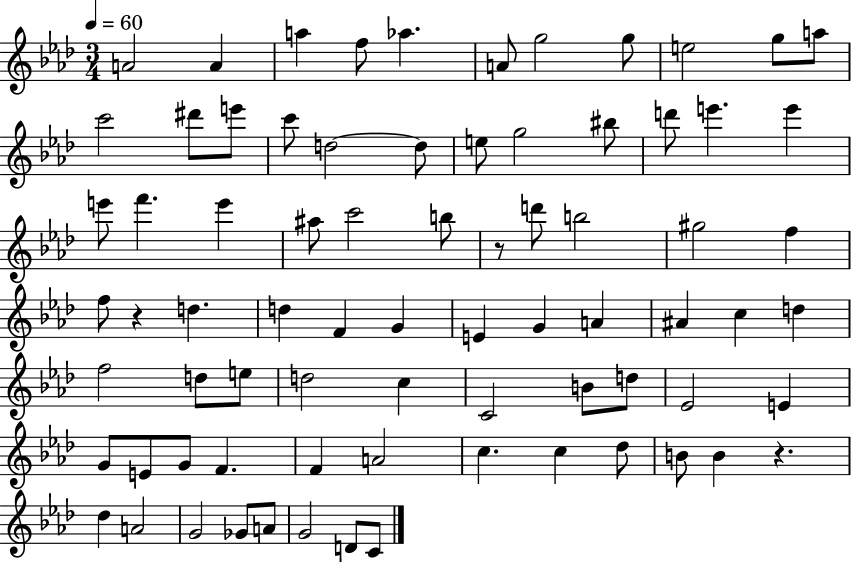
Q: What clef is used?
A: treble